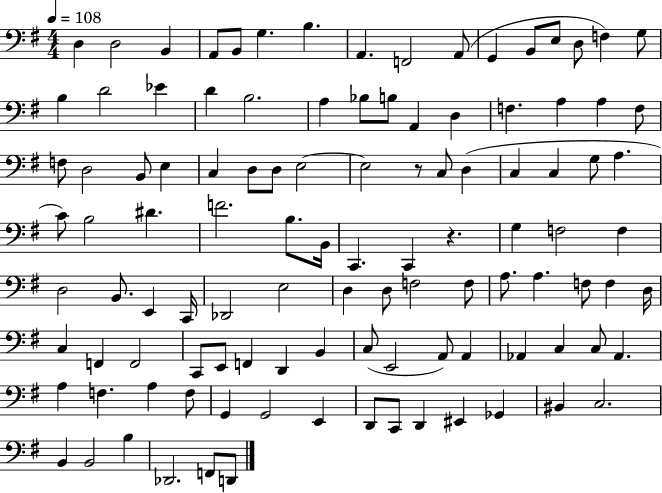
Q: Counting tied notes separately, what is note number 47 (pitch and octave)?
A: B3